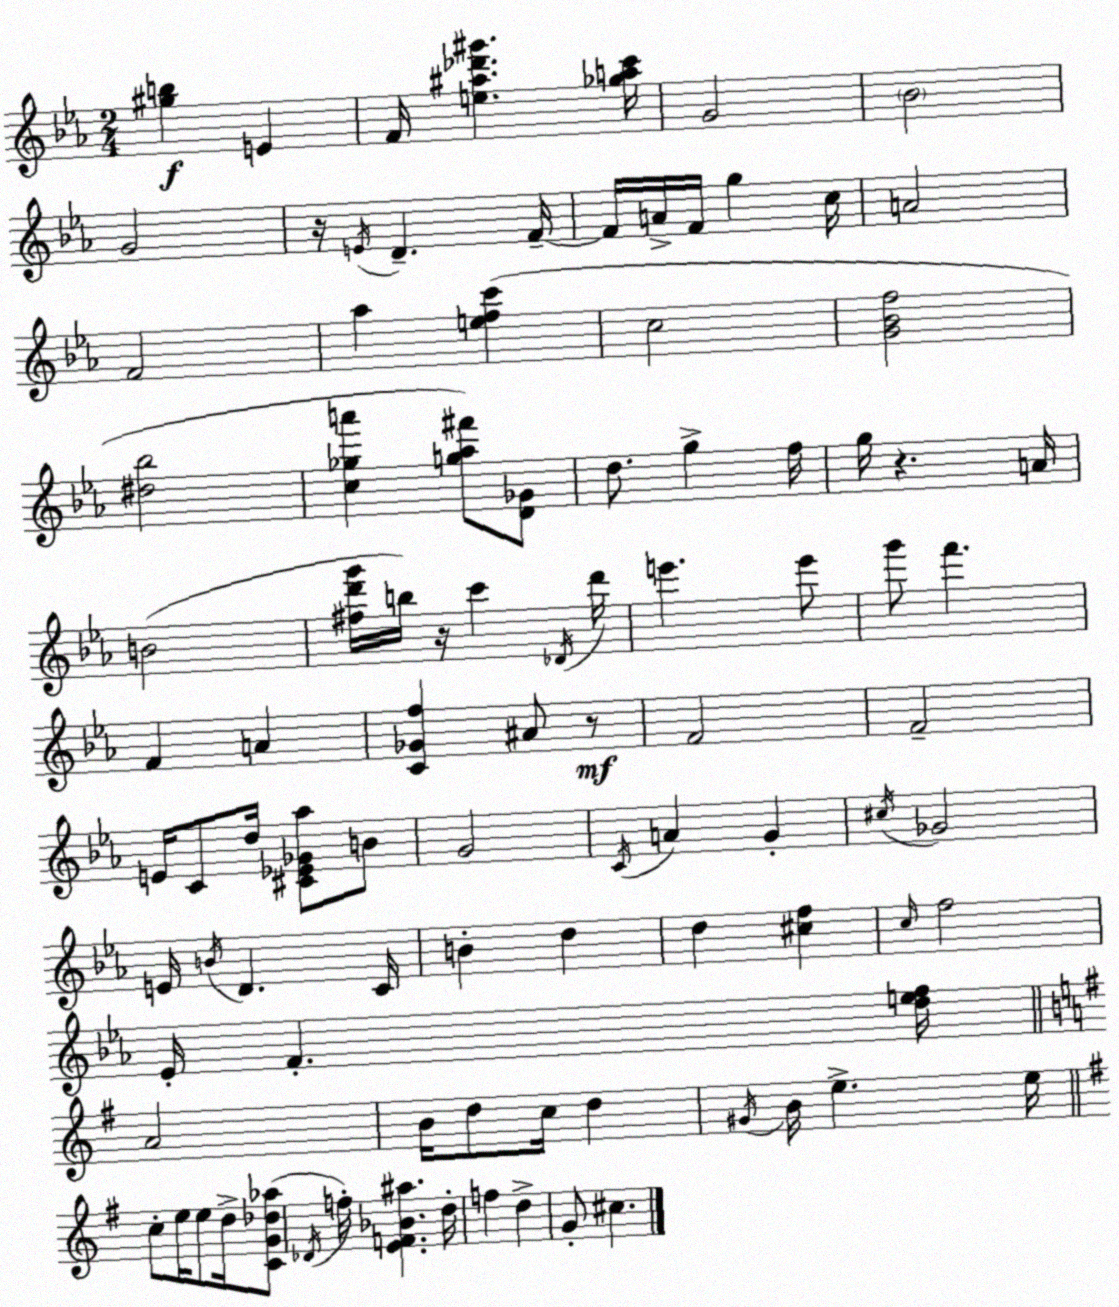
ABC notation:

X:1
T:
M:2/4
L:1/8
K:Eb
!f![^g=b]2 =E2 | F/2 [=e^a_d'^g']3 [_g=ac']/2 | G4 | B4 |
G4 | z/2 {/=E/2} !tenuto!D3 !tenuto!F/2- | F/2 !accent!=A/2 F/2 g2 c/2 | =A4 |
F4 | a2 ([=efc']2 | c4 | [GBf]4 |
[^db]4 | [c_g=a']2 [=g_a^f']) [D_G] | d3/2 !accent!g2 f/2 | g/2 z3 =A/2 |
(=B4 | [^fd'g']/2 =b/2) z/2 c'2 {/_D/2} =d'/2 | =e'3 =e' | g' f'3 |
F2 =A2 | [C_Gf]2 ^A !mf!z | F4 | !tenuto!F4 |
=E/2 C d/2 [^C_E_Ga] =B | G4 | {/C/2} =A2 .G2 | {/^c/2} _G4 |
=E/2 {/=B/2} D3 C/2 | .=B2 d2 | d2 [^cf]2 | {c/2} f4 |
.E/2 .F3 [d=ef]/2 ||
K:G
A4 | B/2 d c/2 d2 | {/^G/2} B/2 !accent!e3 e/2 ||
K:G
.c e/2 e !accent!d/2 ([CG_d_a] | {/_D/2} .=f/2) [E=F_B^a]3 .=d/2 | =f2 !accent!d2 | .G ^c3 |]